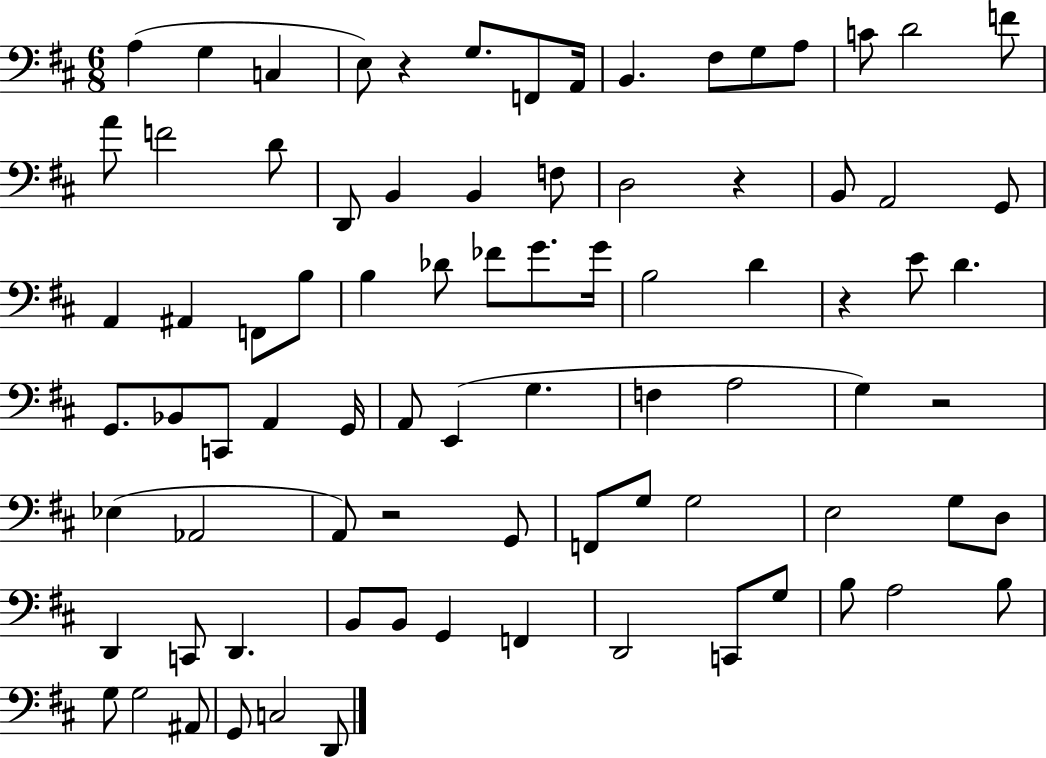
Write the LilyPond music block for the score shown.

{
  \clef bass
  \numericTimeSignature
  \time 6/8
  \key d \major
  a4( g4 c4 | e8) r4 g8. f,8 a,16 | b,4. fis8 g8 a8 | c'8 d'2 f'8 | \break a'8 f'2 d'8 | d,8 b,4 b,4 f8 | d2 r4 | b,8 a,2 g,8 | \break a,4 ais,4 f,8 b8 | b4 des'8 fes'8 g'8. g'16 | b2 d'4 | r4 e'8 d'4. | \break g,8. bes,8 c,8 a,4 g,16 | a,8 e,4( g4. | f4 a2 | g4) r2 | \break ees4( aes,2 | a,8) r2 g,8 | f,8 g8 g2 | e2 g8 d8 | \break d,4 c,8 d,4. | b,8 b,8 g,4 f,4 | d,2 c,8 g8 | b8 a2 b8 | \break g8 g2 ais,8 | g,8 c2 d,8 | \bar "|."
}